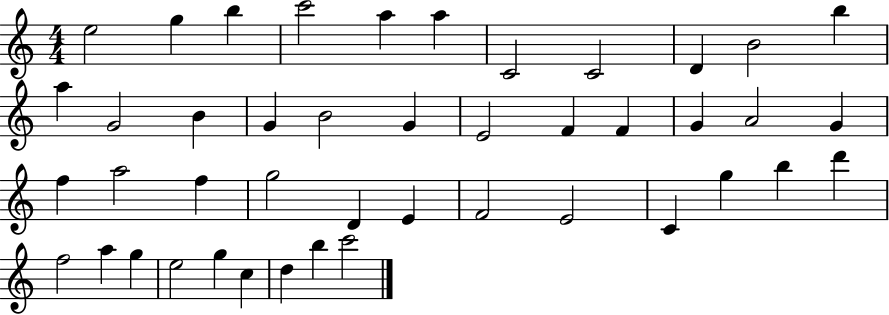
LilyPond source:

{
  \clef treble
  \numericTimeSignature
  \time 4/4
  \key c \major
  e''2 g''4 b''4 | c'''2 a''4 a''4 | c'2 c'2 | d'4 b'2 b''4 | \break a''4 g'2 b'4 | g'4 b'2 g'4 | e'2 f'4 f'4 | g'4 a'2 g'4 | \break f''4 a''2 f''4 | g''2 d'4 e'4 | f'2 e'2 | c'4 g''4 b''4 d'''4 | \break f''2 a''4 g''4 | e''2 g''4 c''4 | d''4 b''4 c'''2 | \bar "|."
}